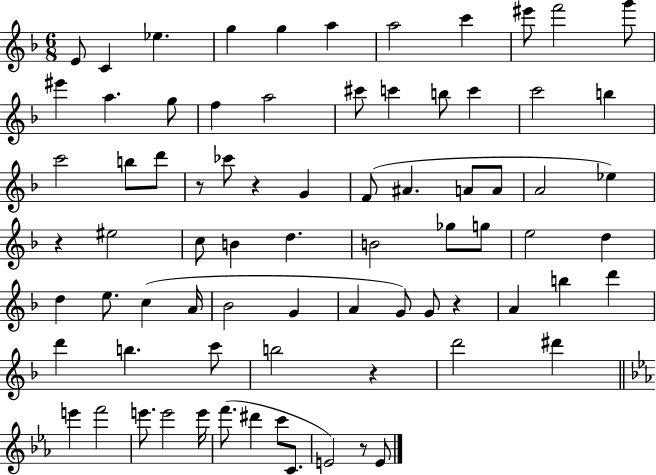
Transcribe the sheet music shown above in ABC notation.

X:1
T:
M:6/8
L:1/8
K:F
E C2 _e3 | g2 g2 a2 | a4 c'2 | ^e' f'4 g' |
^e'2 a3 g | f2 a4 | ^c' =c'2 =b =c'2 | c'4 =b2 |
c'4 =b d' | z _c' z2 G2 | (F ^A3 =A =A | A4 _e2) |
z2 ^e4 | c =B2 d3 | =B4 _g =g | e4 d2 |
d2 e3/2 (c2 A/2 | B4 G2 | A2 G) G z2 | A2 =b2 d'2 |
d'2 =b3 c' | =b4 z2 | d'4 ^d'2 ||
K:Cm
=e'2 f'4 | =e'3/2 =e'4 =e'/2 | (f'3/2 ^d'2 c' C3/2 | =E4) z =E |]